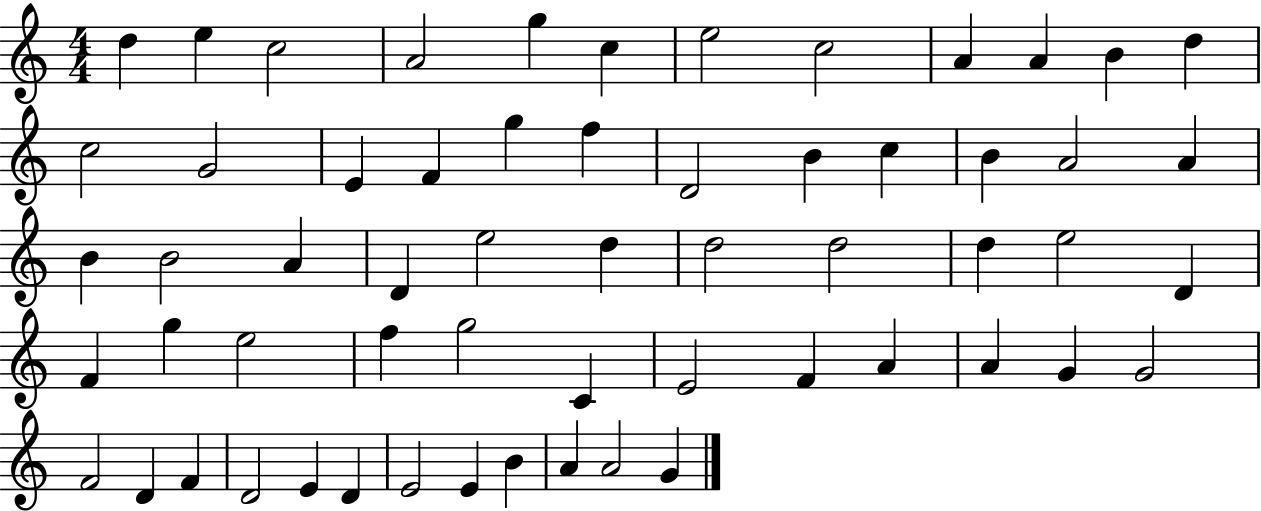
{
  \clef treble
  \numericTimeSignature
  \time 4/4
  \key c \major
  d''4 e''4 c''2 | a'2 g''4 c''4 | e''2 c''2 | a'4 a'4 b'4 d''4 | \break c''2 g'2 | e'4 f'4 g''4 f''4 | d'2 b'4 c''4 | b'4 a'2 a'4 | \break b'4 b'2 a'4 | d'4 e''2 d''4 | d''2 d''2 | d''4 e''2 d'4 | \break f'4 g''4 e''2 | f''4 g''2 c'4 | e'2 f'4 a'4 | a'4 g'4 g'2 | \break f'2 d'4 f'4 | d'2 e'4 d'4 | e'2 e'4 b'4 | a'4 a'2 g'4 | \break \bar "|."
}